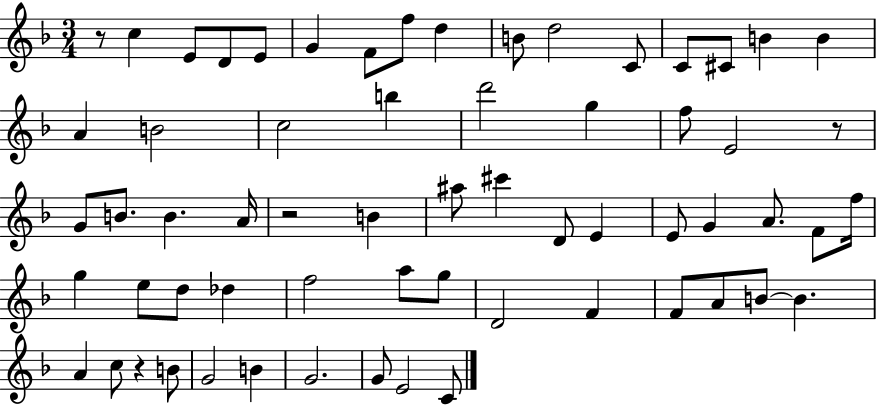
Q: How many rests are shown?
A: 4